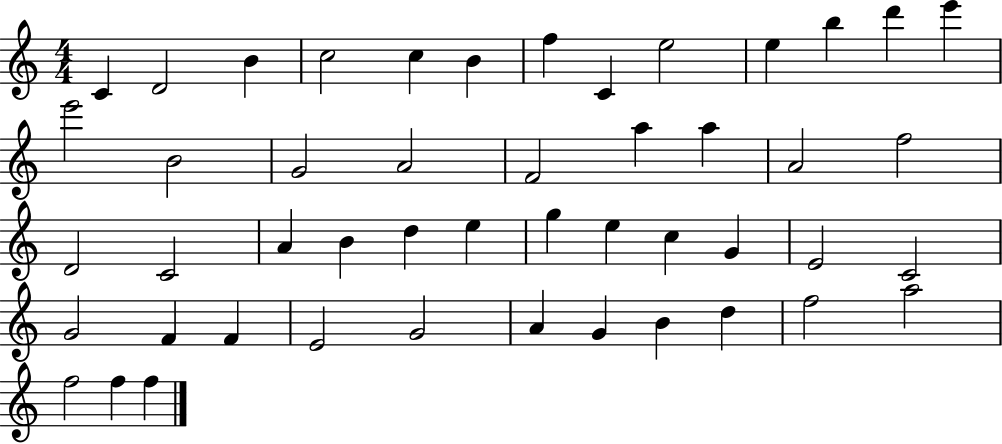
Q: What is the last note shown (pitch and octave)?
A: F5